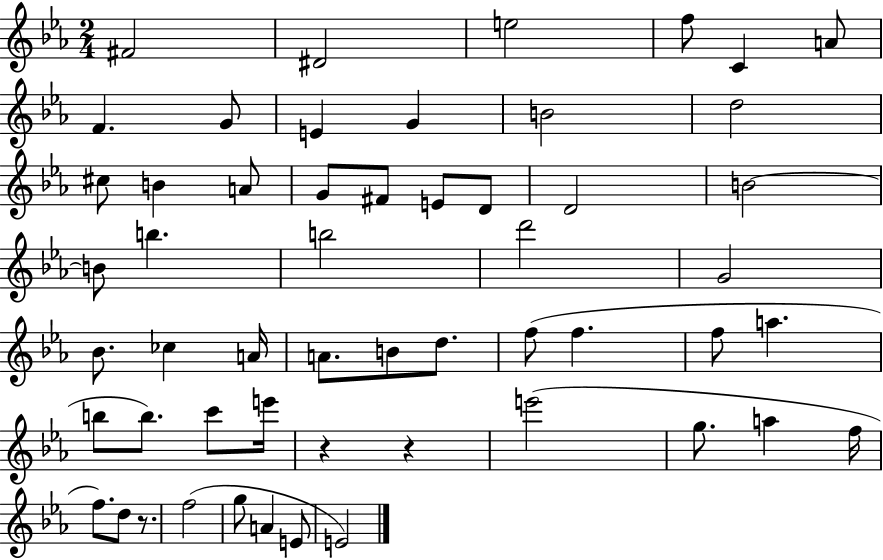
X:1
T:
M:2/4
L:1/8
K:Eb
^F4 | ^D4 | =e4 | f C2 =A |
F3 G | =E2 G2 | =B4 | d4 |
^c =B2 =A | G ^F =E D | D4 | =B4- |
=B =b3 | =b4 | d'4 | G4 |
B3/2 _c2 =A/2 | =A3/2 =B d3/2 | (f f3 | f =a3 |
=b =b3/2) c' =e'/2 | z2 z2 | (=e'4 | g3/2 =a2 f/2 |
f3/2) d z3/2 | (f4 | g =A2 =E | =E4) |]